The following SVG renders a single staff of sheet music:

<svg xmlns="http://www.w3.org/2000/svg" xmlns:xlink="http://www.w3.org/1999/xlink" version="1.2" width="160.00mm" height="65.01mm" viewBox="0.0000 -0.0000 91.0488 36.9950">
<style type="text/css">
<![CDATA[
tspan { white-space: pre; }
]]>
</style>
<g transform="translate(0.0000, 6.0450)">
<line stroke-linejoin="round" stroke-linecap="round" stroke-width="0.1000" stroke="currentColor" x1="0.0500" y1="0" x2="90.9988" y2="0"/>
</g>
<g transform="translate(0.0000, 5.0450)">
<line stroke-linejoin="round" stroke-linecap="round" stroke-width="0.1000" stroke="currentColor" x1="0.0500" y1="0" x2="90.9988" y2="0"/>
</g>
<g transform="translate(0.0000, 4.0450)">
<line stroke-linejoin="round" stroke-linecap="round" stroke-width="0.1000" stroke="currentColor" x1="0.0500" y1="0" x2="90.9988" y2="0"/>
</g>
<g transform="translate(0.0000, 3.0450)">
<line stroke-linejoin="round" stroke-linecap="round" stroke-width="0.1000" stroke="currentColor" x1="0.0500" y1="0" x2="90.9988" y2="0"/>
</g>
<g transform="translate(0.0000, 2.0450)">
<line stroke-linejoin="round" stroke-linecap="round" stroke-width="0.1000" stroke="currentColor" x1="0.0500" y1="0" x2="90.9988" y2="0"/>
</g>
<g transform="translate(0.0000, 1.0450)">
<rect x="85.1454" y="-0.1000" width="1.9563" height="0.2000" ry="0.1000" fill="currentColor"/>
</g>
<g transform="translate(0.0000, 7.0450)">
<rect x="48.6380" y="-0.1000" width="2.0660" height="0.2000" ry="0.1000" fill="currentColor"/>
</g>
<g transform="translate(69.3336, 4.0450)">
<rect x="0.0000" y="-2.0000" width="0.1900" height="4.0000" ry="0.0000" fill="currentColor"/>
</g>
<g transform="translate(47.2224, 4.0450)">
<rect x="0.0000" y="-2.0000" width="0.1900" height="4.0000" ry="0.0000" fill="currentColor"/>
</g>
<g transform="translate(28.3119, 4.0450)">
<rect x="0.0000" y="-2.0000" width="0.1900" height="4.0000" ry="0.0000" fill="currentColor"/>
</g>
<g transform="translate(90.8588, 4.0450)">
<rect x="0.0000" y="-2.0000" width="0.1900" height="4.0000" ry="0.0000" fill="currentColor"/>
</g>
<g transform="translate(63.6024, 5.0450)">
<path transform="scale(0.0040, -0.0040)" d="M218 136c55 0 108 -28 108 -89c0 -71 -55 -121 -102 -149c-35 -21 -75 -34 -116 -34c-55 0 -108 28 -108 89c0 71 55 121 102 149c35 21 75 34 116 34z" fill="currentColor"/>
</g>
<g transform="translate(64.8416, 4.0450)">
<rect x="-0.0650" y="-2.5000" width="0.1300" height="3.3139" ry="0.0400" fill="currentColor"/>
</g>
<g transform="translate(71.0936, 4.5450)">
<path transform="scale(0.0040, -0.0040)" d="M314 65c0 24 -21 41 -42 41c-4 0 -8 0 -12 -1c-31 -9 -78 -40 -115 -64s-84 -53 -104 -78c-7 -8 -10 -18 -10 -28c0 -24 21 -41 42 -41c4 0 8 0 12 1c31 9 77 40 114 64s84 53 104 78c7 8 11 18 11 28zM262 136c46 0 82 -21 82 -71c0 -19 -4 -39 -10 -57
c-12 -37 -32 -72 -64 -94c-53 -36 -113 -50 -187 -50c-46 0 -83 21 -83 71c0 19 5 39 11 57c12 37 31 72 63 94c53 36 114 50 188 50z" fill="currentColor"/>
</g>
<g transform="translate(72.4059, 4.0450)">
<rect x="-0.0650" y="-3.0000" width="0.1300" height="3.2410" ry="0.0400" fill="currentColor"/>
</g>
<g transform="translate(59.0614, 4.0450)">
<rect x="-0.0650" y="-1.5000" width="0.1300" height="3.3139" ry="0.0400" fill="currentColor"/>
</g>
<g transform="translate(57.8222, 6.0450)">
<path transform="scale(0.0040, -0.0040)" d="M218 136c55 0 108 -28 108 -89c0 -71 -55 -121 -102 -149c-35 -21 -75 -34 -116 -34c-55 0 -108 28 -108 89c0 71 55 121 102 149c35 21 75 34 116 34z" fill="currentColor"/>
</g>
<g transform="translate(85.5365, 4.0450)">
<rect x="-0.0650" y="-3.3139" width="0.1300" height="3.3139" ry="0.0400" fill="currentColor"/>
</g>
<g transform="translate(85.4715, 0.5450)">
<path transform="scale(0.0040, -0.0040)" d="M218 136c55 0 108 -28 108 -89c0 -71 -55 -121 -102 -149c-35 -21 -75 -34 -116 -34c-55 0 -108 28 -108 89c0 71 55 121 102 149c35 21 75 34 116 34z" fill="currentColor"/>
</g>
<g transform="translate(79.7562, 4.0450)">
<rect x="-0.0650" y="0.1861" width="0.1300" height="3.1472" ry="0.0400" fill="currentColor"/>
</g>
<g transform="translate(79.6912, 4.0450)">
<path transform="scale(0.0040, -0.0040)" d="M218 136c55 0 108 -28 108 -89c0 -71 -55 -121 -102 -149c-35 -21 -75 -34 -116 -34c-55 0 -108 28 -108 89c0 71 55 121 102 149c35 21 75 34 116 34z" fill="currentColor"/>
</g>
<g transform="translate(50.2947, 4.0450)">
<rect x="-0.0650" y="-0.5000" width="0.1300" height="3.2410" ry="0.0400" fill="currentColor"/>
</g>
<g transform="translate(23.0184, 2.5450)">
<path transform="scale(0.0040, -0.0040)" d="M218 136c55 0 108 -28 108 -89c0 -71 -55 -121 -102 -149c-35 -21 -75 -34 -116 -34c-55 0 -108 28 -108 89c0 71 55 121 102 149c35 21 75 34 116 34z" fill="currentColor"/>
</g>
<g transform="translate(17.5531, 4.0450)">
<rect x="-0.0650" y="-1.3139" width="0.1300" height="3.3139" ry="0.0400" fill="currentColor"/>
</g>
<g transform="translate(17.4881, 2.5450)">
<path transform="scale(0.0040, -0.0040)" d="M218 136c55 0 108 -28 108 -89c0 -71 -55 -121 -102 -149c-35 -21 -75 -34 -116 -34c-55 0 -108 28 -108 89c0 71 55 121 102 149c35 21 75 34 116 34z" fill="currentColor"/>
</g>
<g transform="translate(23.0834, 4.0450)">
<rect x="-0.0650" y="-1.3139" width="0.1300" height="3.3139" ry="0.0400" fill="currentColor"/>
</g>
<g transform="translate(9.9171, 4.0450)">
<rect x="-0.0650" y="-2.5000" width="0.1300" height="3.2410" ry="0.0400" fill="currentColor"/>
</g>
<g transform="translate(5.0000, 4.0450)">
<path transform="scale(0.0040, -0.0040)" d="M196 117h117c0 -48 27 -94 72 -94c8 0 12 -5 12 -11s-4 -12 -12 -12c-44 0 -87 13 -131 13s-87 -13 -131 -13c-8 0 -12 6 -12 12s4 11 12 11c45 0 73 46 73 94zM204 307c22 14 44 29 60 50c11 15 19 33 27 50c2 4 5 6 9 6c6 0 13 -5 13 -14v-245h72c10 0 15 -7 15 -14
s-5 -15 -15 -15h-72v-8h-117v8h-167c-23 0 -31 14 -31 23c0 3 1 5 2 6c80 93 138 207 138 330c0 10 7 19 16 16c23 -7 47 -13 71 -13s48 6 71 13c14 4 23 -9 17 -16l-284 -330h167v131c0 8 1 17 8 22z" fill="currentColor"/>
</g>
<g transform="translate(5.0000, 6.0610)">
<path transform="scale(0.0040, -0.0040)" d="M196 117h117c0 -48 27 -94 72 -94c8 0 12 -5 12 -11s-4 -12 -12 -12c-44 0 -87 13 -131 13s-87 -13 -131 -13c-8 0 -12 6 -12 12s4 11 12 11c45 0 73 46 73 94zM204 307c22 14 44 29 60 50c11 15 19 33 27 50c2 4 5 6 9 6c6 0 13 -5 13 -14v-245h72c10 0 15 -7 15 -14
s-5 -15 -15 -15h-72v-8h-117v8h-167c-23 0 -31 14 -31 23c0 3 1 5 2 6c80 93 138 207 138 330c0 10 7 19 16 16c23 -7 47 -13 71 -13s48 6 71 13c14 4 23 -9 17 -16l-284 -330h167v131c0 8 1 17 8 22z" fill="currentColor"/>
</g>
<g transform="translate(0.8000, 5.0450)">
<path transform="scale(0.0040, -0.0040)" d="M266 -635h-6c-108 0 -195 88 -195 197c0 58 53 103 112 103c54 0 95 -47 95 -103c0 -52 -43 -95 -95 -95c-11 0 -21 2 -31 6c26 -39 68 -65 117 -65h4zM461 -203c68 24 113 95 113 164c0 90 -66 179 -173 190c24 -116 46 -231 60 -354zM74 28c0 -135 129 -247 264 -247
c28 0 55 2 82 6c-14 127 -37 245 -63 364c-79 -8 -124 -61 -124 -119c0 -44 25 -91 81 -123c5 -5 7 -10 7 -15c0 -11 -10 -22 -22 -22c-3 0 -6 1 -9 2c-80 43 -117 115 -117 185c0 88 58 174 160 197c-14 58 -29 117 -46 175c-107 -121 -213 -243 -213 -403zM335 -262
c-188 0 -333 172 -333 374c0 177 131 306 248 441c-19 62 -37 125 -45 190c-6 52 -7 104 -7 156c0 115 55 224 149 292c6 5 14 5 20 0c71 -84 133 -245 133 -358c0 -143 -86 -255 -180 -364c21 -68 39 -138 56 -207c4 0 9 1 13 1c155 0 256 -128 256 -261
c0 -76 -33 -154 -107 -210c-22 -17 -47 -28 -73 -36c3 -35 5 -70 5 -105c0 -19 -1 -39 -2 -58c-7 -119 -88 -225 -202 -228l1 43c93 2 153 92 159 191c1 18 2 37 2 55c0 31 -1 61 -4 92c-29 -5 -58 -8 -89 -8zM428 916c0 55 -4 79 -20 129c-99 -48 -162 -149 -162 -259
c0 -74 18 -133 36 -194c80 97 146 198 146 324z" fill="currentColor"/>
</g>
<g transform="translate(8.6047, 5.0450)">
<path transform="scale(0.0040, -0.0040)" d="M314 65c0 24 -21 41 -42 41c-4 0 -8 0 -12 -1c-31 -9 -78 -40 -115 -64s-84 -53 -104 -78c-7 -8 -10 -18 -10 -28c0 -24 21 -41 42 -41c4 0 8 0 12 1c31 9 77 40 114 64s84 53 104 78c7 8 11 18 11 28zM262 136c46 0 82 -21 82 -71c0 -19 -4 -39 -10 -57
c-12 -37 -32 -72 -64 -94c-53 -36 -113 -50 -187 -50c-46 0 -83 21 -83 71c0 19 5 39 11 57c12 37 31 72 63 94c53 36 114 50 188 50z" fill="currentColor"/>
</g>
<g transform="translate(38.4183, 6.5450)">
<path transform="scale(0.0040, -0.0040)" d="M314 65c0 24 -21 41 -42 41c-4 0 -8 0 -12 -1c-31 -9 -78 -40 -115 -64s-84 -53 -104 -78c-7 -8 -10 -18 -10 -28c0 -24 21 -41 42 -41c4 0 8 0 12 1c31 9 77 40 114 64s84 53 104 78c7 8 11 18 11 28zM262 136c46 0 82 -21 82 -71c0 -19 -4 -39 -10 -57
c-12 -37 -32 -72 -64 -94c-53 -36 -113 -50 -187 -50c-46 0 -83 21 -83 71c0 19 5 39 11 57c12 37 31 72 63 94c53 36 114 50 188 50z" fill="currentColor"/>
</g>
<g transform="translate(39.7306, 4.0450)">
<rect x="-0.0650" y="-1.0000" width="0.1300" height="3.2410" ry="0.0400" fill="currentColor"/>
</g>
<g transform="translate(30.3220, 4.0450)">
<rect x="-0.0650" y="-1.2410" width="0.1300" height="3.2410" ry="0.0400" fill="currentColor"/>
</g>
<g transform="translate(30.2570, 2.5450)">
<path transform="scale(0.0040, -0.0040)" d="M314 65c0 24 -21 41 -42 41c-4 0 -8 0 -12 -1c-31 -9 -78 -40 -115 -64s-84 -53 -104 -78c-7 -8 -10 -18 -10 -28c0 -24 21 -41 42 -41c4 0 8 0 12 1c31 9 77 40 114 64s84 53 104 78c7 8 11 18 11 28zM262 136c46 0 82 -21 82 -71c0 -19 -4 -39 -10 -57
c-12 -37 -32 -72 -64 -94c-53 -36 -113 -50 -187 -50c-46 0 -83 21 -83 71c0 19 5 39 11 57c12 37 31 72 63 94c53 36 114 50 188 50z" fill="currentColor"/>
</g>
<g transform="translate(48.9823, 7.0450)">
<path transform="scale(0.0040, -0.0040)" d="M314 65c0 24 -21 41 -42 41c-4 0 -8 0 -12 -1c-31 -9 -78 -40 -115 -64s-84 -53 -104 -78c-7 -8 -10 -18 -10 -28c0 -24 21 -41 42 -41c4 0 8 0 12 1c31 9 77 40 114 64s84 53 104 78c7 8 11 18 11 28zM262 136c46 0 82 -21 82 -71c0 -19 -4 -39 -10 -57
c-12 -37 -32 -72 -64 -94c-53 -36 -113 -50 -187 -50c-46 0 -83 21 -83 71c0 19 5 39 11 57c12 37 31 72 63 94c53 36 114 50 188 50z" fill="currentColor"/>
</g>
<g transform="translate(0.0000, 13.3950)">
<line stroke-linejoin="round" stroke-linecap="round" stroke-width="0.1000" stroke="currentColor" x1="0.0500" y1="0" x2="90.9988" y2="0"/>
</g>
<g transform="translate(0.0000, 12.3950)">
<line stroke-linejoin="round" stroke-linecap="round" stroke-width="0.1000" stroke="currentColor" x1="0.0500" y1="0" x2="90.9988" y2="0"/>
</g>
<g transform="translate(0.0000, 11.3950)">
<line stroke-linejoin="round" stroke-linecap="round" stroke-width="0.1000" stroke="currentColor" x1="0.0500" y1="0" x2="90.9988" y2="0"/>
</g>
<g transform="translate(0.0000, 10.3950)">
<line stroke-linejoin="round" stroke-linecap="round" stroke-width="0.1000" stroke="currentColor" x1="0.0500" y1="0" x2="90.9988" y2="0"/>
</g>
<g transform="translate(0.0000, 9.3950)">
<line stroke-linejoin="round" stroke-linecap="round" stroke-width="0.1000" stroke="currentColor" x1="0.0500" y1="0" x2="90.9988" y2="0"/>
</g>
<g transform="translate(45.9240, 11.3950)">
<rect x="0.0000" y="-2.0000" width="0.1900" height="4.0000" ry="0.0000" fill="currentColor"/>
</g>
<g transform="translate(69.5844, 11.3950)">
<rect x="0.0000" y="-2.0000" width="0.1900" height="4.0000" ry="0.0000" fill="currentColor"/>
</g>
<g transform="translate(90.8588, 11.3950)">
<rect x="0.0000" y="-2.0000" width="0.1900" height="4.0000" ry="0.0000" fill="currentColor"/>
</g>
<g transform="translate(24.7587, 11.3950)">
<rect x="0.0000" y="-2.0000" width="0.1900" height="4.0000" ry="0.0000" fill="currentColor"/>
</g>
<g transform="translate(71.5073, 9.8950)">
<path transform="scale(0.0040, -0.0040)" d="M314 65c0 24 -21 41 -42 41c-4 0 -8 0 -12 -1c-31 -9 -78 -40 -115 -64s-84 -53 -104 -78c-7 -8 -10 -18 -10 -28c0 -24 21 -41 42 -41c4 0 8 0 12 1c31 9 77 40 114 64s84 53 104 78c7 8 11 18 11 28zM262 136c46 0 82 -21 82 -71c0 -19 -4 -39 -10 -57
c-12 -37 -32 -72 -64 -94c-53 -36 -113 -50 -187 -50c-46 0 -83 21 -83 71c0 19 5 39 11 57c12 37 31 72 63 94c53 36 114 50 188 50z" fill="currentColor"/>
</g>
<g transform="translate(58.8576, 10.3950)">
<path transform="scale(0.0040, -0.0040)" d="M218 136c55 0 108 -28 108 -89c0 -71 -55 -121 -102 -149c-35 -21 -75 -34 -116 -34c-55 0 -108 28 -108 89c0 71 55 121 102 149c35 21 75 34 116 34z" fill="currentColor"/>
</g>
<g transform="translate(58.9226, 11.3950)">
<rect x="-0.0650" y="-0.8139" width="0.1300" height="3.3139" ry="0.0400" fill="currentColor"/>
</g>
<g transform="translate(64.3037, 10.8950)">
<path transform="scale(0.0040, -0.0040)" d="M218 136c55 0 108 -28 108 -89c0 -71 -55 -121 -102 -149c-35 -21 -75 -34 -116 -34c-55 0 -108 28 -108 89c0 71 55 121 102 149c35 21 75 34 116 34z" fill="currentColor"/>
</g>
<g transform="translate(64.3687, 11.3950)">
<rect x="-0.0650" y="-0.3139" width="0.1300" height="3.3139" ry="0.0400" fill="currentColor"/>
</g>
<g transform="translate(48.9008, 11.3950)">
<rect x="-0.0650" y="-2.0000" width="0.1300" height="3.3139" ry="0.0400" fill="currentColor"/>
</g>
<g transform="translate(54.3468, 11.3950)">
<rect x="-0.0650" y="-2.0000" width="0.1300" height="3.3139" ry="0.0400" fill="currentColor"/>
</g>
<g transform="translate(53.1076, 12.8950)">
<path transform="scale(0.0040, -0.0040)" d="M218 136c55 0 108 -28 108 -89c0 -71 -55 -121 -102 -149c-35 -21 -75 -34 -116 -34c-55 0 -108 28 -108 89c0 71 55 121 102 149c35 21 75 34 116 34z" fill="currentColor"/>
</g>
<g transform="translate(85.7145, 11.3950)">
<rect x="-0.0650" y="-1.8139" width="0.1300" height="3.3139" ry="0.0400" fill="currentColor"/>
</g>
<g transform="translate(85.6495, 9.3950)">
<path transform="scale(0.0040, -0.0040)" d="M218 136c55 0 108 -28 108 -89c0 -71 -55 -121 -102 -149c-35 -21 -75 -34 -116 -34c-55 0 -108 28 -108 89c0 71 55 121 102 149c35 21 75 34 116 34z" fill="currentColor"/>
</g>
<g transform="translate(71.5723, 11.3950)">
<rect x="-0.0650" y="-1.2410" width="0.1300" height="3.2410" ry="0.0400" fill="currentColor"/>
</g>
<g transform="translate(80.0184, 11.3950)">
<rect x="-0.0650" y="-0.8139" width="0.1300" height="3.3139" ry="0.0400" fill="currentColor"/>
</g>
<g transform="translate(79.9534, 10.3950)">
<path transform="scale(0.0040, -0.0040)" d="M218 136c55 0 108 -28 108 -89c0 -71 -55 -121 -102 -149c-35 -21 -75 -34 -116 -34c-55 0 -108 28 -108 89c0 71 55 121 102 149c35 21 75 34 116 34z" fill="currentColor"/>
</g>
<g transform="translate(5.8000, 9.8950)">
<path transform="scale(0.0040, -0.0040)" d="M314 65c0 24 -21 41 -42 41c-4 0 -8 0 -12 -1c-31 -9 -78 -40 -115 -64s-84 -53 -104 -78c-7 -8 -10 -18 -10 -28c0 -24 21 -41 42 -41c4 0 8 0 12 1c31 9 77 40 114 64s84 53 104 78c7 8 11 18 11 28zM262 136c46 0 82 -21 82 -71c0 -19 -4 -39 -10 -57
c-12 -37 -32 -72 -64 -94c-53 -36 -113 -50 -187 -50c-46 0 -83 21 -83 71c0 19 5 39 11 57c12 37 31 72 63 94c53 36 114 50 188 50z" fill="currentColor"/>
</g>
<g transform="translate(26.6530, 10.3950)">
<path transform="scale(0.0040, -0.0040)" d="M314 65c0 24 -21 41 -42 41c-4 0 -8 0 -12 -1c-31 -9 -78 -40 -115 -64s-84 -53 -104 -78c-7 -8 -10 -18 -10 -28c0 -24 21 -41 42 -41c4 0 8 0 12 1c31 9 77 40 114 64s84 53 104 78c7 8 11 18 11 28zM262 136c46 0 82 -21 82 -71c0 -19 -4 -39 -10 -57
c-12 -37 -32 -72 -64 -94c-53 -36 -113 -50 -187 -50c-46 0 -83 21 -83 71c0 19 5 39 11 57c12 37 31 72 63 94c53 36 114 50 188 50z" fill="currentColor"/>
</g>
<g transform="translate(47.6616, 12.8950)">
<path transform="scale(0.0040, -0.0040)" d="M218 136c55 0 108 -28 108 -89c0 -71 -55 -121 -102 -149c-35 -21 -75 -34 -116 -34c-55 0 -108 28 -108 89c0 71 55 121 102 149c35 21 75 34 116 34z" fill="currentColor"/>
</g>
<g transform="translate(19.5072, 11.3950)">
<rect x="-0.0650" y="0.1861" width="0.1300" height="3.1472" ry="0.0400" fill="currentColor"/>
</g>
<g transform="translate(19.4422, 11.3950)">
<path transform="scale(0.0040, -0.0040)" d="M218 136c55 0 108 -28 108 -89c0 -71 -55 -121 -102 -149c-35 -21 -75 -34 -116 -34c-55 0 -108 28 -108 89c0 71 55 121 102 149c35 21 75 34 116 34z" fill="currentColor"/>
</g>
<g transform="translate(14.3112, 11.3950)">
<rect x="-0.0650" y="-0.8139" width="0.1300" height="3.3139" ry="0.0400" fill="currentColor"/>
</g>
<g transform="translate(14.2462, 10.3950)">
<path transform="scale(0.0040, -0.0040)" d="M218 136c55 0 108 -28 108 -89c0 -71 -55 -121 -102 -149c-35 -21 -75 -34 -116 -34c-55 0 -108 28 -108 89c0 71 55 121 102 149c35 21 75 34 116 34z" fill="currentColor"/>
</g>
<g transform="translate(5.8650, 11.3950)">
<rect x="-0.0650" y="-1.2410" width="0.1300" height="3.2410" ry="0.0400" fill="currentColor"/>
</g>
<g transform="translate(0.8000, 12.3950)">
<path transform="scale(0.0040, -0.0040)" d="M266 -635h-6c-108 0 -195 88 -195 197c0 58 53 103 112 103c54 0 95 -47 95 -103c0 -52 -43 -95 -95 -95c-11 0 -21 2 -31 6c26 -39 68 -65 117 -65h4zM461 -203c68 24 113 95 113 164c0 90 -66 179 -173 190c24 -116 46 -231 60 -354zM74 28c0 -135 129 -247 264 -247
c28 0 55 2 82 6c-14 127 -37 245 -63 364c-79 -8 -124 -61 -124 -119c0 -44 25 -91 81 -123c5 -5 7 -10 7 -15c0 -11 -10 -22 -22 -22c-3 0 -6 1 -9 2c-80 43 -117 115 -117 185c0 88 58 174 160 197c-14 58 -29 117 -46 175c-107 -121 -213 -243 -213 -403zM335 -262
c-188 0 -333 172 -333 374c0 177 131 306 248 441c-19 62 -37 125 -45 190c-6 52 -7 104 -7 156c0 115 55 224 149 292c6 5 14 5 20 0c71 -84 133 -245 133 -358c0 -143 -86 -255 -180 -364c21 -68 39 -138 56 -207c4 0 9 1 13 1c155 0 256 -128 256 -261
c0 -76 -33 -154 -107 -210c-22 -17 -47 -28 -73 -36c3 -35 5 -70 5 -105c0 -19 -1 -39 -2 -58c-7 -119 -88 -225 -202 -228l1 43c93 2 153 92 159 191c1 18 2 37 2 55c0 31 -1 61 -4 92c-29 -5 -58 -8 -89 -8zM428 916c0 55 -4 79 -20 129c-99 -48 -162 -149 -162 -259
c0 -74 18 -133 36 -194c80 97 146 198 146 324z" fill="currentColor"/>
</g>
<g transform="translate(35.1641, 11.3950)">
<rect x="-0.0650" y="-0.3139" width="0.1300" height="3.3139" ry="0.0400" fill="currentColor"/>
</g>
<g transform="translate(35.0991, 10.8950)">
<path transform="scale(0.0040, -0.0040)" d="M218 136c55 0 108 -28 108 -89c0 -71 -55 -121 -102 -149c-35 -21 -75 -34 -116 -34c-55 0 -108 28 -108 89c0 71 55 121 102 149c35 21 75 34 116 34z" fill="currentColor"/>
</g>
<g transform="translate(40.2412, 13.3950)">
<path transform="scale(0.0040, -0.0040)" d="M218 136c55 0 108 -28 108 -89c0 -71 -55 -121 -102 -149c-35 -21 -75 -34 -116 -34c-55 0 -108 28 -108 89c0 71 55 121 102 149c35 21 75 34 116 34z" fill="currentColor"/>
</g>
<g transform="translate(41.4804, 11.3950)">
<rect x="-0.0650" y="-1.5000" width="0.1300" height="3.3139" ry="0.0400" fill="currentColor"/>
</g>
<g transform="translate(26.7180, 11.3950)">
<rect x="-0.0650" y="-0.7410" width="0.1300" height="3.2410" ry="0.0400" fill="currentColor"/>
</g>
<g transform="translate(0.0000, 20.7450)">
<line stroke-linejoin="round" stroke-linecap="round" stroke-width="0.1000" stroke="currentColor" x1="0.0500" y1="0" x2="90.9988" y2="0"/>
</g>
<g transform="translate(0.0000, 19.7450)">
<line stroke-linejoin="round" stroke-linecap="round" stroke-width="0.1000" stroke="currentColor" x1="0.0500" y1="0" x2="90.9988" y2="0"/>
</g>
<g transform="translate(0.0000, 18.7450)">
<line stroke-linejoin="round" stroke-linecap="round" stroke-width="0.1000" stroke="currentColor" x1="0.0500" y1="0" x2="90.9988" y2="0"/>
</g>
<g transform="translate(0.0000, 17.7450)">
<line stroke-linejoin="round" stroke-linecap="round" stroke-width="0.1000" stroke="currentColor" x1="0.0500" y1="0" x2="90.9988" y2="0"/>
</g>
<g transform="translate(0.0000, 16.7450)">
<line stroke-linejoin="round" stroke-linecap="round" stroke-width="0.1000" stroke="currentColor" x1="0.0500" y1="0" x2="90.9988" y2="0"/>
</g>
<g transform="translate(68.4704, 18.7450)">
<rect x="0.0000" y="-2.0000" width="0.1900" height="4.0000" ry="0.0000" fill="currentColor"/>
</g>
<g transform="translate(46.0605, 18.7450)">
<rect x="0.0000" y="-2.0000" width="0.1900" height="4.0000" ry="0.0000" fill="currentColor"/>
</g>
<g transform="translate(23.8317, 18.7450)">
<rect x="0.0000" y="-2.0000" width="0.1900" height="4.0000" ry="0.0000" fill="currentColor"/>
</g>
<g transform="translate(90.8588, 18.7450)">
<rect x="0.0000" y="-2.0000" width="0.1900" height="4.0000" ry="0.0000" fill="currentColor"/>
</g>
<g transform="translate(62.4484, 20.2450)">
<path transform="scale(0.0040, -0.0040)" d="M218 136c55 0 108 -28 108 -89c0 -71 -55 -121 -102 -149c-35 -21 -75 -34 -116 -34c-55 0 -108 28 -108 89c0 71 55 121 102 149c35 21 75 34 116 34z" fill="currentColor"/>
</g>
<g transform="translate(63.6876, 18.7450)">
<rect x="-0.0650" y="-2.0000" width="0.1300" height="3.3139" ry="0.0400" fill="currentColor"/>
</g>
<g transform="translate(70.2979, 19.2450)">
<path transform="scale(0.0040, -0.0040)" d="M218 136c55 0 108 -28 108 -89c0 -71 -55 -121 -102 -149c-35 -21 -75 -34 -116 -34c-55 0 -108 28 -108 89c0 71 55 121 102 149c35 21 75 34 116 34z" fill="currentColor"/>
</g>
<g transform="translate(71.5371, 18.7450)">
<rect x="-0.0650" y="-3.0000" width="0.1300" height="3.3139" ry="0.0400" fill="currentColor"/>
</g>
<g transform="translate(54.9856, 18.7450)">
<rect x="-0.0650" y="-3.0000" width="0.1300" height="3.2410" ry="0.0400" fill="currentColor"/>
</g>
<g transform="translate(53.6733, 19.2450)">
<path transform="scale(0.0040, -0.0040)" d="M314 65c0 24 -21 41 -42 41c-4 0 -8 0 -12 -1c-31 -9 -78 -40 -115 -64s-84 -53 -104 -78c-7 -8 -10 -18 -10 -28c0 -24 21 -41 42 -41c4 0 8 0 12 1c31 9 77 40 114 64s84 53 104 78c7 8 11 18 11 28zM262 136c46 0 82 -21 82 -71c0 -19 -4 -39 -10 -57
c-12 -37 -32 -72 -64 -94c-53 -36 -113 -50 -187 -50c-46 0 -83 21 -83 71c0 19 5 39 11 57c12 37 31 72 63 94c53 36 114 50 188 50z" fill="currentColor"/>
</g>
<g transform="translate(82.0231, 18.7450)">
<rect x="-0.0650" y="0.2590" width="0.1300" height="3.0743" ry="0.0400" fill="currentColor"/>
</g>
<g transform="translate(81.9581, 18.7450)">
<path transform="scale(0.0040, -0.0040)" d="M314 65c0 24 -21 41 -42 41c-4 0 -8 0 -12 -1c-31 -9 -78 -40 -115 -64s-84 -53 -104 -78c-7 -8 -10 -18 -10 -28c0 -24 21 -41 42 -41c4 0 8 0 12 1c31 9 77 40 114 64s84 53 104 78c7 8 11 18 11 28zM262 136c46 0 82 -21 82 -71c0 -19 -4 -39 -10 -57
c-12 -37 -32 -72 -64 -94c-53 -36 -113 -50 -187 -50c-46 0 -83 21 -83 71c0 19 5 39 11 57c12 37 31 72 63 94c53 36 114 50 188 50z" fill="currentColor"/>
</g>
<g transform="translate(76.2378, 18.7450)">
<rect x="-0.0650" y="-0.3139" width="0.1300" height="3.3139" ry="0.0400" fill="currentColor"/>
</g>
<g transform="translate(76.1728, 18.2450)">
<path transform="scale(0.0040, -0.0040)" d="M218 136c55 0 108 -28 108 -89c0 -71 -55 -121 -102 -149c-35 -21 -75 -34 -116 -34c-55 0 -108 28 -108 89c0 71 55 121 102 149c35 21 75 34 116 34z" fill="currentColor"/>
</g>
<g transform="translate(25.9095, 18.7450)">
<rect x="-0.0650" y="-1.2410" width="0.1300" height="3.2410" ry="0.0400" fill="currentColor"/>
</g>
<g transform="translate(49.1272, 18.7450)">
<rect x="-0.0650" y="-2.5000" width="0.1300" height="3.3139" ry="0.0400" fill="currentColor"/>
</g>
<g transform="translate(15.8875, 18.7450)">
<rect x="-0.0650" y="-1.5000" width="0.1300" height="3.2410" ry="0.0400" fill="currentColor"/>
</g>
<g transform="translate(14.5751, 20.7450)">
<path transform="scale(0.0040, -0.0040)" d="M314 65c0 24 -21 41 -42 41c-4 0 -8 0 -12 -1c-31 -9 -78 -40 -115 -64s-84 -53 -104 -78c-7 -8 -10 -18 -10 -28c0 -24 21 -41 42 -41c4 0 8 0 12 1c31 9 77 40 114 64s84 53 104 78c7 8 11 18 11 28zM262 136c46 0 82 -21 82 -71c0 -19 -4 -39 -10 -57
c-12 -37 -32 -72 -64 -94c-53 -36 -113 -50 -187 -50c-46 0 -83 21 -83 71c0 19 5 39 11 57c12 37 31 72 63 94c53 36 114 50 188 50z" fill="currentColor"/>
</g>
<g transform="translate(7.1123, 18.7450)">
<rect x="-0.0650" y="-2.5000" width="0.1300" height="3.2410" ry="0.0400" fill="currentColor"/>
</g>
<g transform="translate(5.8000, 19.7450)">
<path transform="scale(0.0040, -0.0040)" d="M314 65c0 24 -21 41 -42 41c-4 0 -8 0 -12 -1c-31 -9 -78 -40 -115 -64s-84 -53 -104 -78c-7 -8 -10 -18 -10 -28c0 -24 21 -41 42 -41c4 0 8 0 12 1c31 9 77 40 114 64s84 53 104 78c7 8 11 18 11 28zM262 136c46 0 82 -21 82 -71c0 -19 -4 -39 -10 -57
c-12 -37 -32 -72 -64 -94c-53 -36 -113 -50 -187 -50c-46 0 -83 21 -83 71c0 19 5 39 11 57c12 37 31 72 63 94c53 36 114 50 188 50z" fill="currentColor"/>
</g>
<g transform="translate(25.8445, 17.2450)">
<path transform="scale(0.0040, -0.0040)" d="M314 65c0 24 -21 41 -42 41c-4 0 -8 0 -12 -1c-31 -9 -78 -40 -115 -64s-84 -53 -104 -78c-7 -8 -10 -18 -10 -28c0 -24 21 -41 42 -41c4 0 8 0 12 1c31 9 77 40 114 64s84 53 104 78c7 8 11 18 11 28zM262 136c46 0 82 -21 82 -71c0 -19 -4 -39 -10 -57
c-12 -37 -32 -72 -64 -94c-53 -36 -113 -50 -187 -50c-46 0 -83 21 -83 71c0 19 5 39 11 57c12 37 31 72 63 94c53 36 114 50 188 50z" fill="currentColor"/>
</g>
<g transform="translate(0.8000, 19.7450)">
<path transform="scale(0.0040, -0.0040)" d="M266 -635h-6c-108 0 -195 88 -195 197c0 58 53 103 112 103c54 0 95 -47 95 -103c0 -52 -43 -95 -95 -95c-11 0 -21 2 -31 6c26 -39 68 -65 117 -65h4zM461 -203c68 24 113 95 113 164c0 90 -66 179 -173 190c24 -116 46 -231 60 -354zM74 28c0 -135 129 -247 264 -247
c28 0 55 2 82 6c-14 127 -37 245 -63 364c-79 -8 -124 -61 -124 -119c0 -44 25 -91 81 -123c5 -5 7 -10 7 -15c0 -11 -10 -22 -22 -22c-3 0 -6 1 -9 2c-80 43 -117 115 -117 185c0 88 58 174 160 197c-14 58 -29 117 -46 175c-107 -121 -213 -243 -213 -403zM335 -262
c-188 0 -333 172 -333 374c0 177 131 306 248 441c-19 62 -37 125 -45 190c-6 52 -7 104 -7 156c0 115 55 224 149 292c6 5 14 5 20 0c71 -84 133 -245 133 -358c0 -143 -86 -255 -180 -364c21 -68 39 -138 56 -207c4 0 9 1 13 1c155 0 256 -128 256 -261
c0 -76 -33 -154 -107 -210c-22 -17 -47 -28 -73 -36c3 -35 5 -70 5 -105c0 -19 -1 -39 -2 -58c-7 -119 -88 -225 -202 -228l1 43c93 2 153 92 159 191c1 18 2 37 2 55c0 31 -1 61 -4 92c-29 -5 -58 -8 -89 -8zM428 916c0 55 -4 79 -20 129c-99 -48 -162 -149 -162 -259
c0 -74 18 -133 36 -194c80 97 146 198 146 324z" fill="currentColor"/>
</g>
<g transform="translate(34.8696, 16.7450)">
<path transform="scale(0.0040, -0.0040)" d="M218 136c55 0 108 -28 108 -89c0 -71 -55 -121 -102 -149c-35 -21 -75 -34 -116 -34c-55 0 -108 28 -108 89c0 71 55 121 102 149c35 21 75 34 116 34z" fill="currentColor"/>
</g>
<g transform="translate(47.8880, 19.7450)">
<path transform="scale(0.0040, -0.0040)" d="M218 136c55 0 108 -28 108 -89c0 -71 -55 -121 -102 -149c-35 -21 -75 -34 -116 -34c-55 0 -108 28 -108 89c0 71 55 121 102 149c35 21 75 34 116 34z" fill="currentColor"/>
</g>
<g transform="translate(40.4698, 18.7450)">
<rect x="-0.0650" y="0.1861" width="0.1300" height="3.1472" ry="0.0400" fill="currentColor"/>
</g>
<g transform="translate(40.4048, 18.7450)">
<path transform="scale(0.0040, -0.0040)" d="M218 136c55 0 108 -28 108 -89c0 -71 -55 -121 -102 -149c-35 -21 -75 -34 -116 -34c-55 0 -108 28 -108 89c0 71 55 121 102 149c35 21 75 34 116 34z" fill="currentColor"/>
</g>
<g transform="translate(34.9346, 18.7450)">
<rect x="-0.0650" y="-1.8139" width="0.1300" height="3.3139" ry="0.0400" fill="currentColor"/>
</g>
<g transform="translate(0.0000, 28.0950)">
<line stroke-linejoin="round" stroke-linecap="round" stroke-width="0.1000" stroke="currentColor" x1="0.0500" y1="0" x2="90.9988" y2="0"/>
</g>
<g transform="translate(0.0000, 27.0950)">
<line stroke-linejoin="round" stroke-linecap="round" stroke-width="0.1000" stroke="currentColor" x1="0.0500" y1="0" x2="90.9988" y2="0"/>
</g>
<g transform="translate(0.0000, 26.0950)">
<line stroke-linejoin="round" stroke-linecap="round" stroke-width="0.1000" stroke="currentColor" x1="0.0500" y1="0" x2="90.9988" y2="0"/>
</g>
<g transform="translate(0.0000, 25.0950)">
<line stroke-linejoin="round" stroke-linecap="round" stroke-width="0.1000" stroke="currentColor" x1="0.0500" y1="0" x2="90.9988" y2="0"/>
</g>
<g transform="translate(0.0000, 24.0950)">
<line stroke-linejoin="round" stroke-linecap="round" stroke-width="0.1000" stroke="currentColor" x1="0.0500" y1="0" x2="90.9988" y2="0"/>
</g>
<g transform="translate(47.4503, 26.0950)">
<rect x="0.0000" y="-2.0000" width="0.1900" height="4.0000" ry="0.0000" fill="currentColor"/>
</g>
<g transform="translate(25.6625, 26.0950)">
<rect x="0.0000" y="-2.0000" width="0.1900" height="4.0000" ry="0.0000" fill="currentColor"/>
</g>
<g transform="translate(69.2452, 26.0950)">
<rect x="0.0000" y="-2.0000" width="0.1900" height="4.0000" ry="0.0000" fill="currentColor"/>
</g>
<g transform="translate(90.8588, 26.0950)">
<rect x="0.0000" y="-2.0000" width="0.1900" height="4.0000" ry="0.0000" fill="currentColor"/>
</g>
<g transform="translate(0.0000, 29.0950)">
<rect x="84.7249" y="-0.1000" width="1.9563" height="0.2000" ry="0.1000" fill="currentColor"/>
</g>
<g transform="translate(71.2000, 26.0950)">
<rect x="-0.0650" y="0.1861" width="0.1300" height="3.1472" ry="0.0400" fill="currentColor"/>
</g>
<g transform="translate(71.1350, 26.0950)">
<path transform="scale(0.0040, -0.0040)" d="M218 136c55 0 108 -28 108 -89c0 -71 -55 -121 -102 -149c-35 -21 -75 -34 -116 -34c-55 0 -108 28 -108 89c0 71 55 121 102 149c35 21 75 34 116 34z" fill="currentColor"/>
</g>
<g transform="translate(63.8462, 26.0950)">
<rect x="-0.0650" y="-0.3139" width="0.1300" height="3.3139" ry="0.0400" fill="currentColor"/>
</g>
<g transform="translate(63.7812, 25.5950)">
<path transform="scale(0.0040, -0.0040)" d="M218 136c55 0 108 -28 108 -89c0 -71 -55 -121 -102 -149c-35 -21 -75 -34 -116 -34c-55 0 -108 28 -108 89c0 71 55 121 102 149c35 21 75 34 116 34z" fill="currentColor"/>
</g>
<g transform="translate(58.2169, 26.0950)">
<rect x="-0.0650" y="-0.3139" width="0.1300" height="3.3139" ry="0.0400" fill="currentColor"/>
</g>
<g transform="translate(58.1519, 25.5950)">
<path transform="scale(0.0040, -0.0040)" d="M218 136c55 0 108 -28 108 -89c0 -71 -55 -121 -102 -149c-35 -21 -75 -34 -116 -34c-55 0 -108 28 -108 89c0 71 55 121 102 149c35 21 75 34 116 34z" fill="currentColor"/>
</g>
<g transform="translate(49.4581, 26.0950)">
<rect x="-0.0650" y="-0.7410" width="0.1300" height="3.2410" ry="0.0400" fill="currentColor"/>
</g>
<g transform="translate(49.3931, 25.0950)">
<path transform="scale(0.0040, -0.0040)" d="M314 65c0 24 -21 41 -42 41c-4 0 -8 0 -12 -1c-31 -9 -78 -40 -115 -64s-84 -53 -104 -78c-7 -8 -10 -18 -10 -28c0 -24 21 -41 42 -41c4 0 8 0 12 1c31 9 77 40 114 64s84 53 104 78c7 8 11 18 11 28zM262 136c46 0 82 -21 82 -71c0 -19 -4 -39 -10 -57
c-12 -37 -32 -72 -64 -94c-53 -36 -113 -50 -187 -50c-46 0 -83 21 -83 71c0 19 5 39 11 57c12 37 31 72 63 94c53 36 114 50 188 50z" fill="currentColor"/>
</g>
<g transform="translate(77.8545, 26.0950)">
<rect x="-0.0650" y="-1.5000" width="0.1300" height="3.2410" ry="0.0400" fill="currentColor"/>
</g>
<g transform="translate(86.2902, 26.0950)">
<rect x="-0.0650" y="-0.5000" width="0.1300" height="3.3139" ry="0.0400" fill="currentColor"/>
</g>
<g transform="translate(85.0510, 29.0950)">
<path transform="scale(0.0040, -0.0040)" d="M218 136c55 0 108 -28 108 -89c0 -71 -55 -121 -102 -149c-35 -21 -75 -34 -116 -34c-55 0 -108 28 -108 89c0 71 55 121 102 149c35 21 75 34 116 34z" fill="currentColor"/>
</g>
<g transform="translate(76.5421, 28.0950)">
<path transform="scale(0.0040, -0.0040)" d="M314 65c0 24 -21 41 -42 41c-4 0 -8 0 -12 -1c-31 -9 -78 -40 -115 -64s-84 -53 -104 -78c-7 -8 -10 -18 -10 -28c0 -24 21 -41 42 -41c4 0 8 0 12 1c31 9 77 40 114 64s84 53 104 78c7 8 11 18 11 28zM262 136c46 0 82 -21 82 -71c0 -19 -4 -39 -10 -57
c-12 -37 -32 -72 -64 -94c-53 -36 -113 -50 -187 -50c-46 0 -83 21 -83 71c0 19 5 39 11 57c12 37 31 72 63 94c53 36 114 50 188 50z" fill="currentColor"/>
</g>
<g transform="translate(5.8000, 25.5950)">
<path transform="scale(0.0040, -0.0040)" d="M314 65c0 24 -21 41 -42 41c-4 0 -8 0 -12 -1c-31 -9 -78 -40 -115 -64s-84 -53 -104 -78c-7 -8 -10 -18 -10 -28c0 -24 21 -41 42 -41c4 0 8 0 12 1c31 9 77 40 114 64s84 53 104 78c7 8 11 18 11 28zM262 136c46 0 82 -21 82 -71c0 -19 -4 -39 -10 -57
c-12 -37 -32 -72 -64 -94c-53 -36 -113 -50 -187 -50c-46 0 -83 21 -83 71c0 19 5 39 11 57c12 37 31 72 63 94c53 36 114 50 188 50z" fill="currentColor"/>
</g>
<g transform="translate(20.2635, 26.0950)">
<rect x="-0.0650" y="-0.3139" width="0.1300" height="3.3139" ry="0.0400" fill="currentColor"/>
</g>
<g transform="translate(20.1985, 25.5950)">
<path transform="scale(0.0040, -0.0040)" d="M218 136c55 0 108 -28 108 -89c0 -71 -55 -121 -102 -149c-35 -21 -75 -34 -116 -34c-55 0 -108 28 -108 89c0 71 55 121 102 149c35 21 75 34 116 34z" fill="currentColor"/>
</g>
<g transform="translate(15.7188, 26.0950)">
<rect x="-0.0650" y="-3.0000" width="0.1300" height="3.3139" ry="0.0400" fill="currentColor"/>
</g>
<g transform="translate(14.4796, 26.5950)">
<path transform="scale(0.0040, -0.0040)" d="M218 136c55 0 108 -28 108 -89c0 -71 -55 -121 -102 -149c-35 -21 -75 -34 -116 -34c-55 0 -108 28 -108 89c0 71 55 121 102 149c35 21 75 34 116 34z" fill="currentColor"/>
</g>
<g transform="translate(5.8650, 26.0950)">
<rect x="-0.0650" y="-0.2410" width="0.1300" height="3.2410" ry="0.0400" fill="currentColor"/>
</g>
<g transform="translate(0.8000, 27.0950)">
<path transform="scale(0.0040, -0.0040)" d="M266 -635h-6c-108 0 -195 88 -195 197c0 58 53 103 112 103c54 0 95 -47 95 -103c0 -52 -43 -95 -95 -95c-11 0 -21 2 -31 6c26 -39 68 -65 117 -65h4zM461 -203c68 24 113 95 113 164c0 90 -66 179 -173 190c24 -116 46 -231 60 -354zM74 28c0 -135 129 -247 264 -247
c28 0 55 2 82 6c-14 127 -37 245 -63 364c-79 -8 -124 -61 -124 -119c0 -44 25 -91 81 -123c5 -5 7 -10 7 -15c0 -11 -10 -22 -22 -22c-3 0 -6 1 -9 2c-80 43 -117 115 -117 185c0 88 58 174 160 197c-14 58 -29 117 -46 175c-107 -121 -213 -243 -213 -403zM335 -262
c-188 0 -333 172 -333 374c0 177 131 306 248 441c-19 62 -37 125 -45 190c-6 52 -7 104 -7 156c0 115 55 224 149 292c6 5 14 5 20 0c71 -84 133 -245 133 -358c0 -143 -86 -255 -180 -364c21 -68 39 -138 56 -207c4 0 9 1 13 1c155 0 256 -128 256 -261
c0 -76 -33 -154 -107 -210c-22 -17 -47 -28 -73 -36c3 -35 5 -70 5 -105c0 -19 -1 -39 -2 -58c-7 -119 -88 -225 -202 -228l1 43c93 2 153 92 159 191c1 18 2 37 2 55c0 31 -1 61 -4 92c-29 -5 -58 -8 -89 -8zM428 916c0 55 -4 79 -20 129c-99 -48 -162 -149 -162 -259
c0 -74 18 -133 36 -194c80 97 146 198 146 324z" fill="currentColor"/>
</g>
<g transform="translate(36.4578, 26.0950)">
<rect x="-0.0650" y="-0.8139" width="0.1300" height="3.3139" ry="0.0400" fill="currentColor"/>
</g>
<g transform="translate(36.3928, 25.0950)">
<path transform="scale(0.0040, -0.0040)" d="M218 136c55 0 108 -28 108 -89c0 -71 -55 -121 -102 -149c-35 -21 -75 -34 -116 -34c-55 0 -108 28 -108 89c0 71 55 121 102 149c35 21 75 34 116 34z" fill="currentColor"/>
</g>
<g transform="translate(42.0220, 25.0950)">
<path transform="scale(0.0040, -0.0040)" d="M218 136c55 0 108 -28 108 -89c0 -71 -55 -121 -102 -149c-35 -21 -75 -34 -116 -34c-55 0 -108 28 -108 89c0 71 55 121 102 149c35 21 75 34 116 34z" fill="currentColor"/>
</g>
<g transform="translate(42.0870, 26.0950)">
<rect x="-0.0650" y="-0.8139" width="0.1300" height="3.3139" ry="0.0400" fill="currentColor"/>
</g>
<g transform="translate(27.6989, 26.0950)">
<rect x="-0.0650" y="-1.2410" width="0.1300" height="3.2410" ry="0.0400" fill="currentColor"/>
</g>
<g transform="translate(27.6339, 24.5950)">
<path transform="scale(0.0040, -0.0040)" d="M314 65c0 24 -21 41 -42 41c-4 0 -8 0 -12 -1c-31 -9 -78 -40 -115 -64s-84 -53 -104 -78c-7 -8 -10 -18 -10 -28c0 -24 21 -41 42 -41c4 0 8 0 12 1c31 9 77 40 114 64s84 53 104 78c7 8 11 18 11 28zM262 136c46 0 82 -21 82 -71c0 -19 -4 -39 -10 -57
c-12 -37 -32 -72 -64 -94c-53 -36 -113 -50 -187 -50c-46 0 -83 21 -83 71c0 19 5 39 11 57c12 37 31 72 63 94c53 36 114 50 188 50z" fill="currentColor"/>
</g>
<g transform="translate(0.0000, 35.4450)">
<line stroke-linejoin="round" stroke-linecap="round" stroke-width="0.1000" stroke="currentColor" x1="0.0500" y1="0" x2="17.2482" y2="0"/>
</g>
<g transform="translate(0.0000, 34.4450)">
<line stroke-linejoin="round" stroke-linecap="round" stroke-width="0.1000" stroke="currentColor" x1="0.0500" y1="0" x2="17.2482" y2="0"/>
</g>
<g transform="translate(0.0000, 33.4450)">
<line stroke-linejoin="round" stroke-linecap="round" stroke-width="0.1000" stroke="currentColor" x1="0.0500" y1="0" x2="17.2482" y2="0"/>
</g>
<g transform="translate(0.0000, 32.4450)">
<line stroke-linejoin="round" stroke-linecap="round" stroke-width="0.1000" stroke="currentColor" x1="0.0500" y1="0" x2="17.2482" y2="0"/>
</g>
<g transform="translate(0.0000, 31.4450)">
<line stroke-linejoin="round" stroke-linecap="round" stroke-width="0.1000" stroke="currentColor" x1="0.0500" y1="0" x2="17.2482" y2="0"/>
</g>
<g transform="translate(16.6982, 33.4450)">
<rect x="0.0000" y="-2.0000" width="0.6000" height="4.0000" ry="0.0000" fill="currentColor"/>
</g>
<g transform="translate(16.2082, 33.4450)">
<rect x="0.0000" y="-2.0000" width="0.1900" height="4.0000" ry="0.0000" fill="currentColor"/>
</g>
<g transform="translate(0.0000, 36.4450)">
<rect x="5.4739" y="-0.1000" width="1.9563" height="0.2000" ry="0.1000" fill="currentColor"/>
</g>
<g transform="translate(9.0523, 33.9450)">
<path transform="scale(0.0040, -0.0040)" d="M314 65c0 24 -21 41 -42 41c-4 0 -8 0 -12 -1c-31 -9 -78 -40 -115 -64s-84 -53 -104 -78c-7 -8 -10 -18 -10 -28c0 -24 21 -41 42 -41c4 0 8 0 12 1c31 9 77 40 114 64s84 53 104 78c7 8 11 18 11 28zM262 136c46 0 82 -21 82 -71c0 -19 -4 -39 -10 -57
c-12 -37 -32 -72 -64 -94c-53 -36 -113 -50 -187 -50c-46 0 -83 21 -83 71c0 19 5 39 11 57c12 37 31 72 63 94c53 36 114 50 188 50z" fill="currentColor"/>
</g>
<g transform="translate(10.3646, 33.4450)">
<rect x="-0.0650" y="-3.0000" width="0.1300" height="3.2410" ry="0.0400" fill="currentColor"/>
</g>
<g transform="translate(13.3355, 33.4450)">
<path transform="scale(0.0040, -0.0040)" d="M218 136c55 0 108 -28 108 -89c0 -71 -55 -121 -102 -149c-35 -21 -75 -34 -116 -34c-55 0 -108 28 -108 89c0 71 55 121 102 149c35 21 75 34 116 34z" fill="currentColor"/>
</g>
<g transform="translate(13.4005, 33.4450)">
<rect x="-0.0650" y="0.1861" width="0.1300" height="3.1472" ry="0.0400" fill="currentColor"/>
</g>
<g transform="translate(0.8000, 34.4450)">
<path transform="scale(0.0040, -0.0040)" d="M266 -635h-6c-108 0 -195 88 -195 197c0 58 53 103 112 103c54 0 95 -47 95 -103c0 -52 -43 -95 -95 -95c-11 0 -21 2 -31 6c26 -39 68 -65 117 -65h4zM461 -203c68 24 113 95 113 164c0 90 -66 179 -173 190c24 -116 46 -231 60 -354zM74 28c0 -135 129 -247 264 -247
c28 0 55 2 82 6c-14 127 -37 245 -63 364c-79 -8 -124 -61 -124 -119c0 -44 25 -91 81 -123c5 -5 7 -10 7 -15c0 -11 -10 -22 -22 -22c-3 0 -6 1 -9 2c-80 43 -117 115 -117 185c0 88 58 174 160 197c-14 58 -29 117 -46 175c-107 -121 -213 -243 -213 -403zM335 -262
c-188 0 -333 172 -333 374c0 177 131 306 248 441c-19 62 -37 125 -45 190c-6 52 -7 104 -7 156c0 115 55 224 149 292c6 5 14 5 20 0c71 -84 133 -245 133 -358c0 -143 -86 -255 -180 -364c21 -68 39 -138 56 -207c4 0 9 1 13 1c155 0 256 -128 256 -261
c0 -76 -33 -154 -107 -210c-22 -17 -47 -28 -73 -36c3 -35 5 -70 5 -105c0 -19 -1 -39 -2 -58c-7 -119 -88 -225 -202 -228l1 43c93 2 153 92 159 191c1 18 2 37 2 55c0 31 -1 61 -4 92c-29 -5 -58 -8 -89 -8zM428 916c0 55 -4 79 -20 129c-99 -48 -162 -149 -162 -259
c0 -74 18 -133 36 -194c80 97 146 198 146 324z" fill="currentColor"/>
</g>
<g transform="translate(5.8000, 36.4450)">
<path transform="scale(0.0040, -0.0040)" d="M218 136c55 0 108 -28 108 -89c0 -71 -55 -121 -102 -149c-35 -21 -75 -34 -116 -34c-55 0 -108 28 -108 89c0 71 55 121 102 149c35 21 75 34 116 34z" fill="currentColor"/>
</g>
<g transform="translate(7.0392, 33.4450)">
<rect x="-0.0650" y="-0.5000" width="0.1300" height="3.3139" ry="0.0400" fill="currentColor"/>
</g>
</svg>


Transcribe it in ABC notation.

X:1
T:
M:4/4
L:1/8
K:C
G4 e2 e2 | e4 D4 | C4 E2 G2 | A4 B2 b2 |
e4 d2 B2 | d4 c2 E2 | F2 F2 d2 c2 | e4 d2 f2 |
G4 E4 | e4 f2 B2 | G2 A4 F2 | A2 c2 B4 |
c4 A2 c2 | e4 d2 d2 | d4 c2 c2 | B2 E4 C2 |
C2 A4 B2 |]